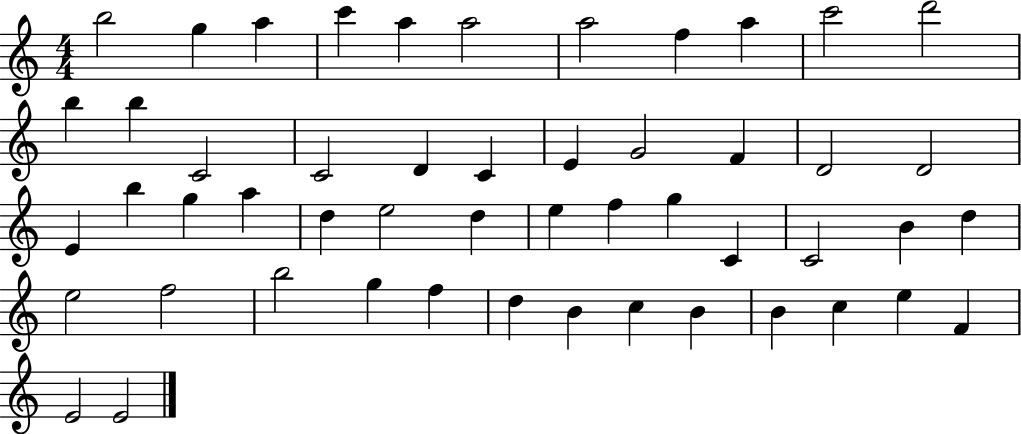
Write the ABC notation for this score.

X:1
T:
M:4/4
L:1/8
K:C
b4 g2 a2 | c'2 a2 a4 | a4 f2 a2 | c'4 d'4 |
b2 b2 C4 | C4 D2 C2 | E2 G4 F2 | D4 D4 |
E2 b2 g2 a2 | d2 e4 d2 | e2 f2 g2 C2 | C4 B2 d2 |
e4 f4 | b4 g2 f2 | d2 B2 c2 B2 | B2 c2 e2 F2 |
E4 E4 |]